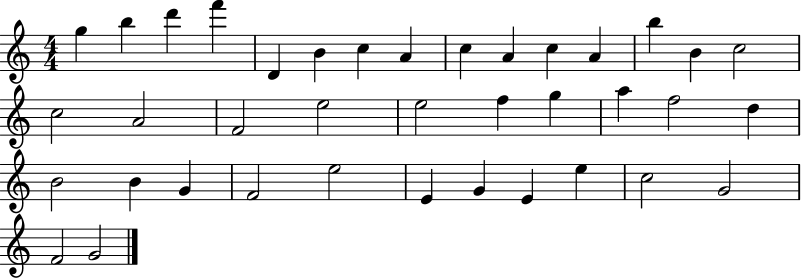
{
  \clef treble
  \numericTimeSignature
  \time 4/4
  \key c \major
  g''4 b''4 d'''4 f'''4 | d'4 b'4 c''4 a'4 | c''4 a'4 c''4 a'4 | b''4 b'4 c''2 | \break c''2 a'2 | f'2 e''2 | e''2 f''4 g''4 | a''4 f''2 d''4 | \break b'2 b'4 g'4 | f'2 e''2 | e'4 g'4 e'4 e''4 | c''2 g'2 | \break f'2 g'2 | \bar "|."
}